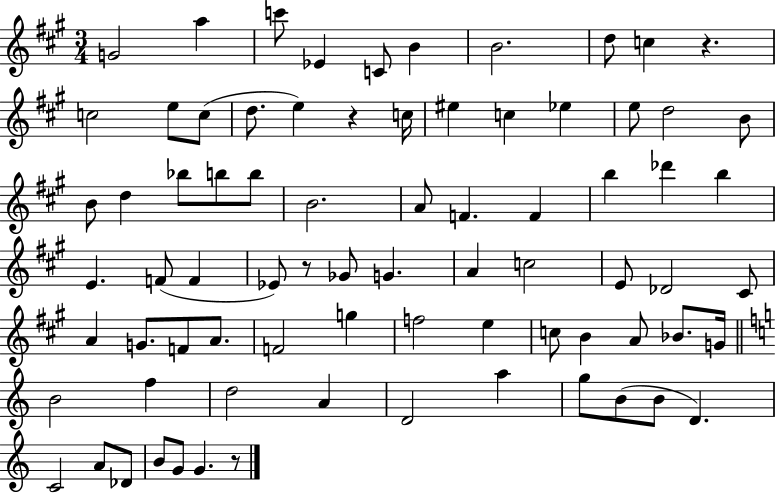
{
  \clef treble
  \numericTimeSignature
  \time 3/4
  \key a \major
  g'2 a''4 | c'''8 ees'4 c'8 b'4 | b'2. | d''8 c''4 r4. | \break c''2 e''8 c''8( | d''8. e''4) r4 c''16 | eis''4 c''4 ees''4 | e''8 d''2 b'8 | \break b'8 d''4 bes''8 b''8 b''8 | b'2. | a'8 f'4. f'4 | b''4 des'''4 b''4 | \break e'4. f'8( f'4 | ees'8) r8 ges'8 g'4. | a'4 c''2 | e'8 des'2 cis'8 | \break a'4 g'8. f'8 a'8. | f'2 g''4 | f''2 e''4 | c''8 b'4 a'8 bes'8. g'16 | \break \bar "||" \break \key c \major b'2 f''4 | d''2 a'4 | d'2 a''4 | g''8 b'8( b'8 d'4.) | \break c'2 a'8 des'8 | b'8 g'8 g'4. r8 | \bar "|."
}